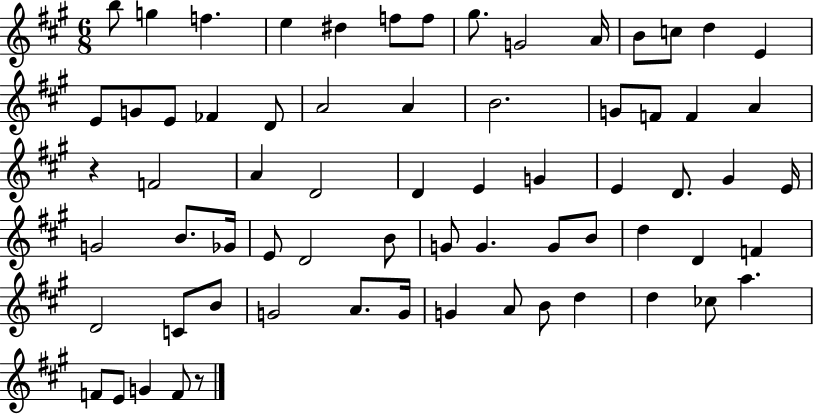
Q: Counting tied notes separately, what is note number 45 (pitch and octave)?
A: G4